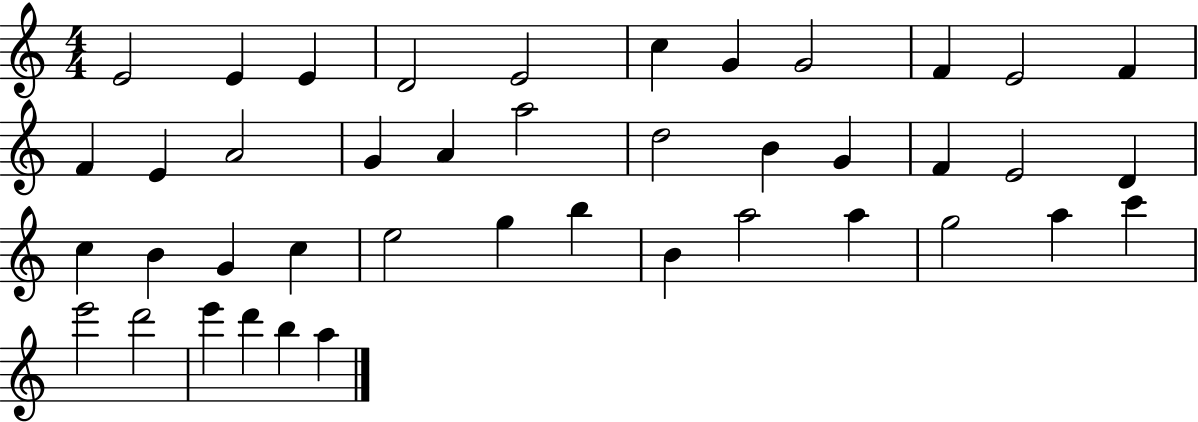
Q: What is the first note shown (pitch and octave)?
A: E4